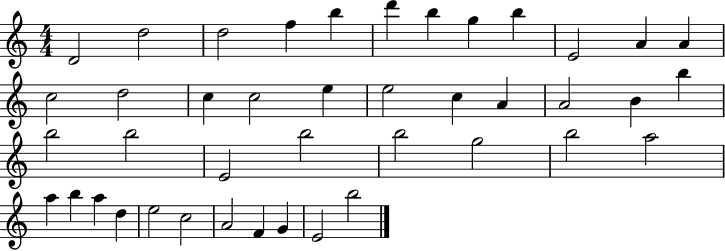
X:1
T:
M:4/4
L:1/8
K:C
D4 d4 | d4 f2 b2 | d'2 b2 g2 b2 | E4 A2 A2 |
c4 d4 | c2 c4 e2 | e4 c2 A2 | A4 B2 b2 |
b4 b4 | E4 b4 | b4 g4 | b4 a4 |
a2 b2 a2 d2 | e4 c4 | A4 F2 G2 | E4 b4 |]